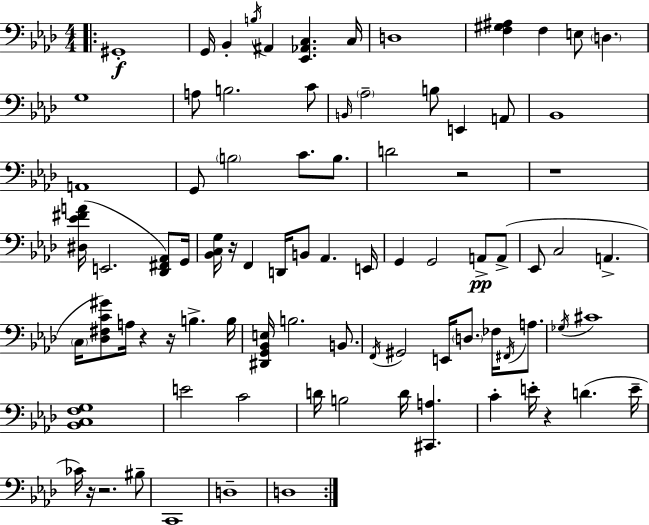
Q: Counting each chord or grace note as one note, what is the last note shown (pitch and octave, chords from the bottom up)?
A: D3